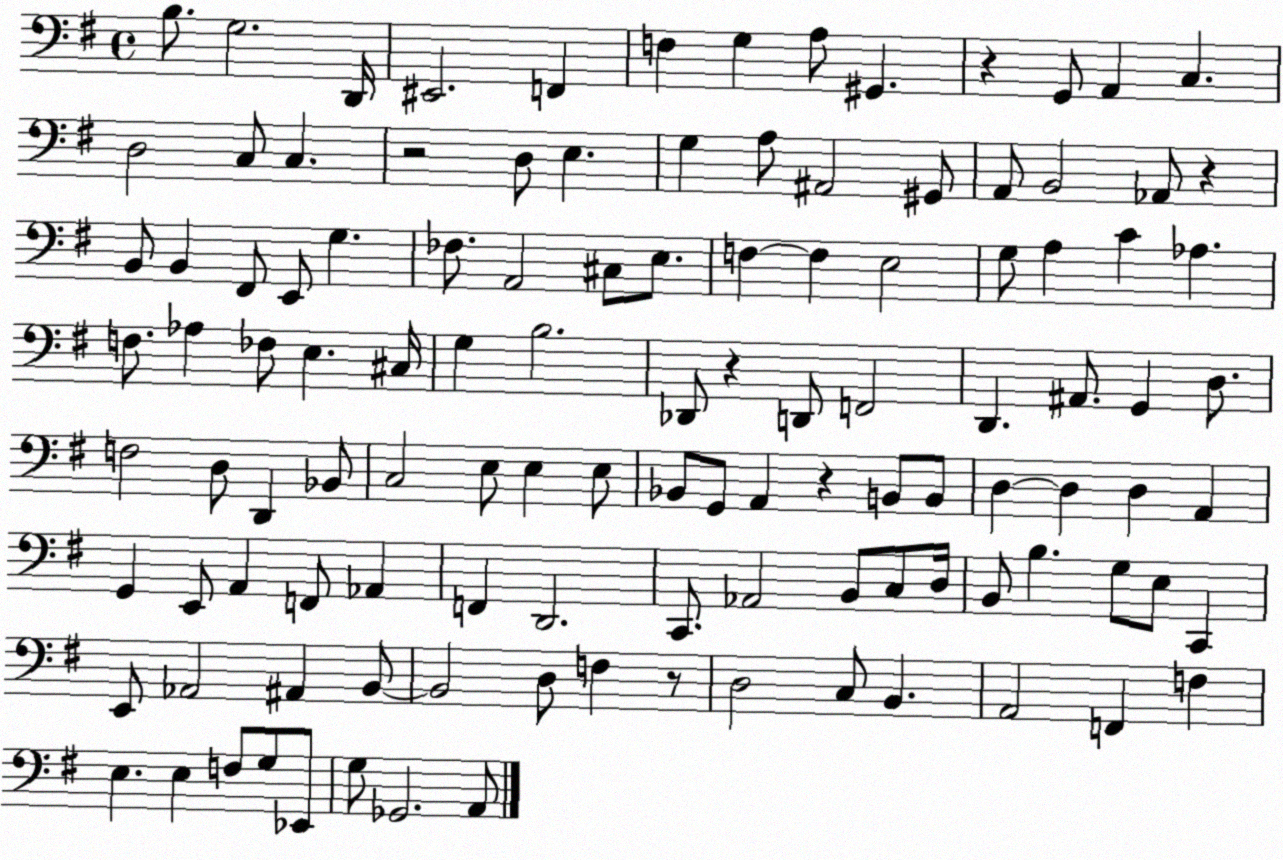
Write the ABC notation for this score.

X:1
T:
M:C
L:1/8
K:G clef=bass
B,3/2 G,6 D,,/2 | ^E,,6 =F,,2 | =F,2 G,2 A, ^G,,3 | z2 G,, A,,2 C,3 |
D,4 C, C,3 | z4 D, E,3 | G,2 A, ^A,,4 ^G,, | A,, B,,4 _A,, z2 |
B,, B,,2 F,, E,, G,3 | _F,3/2 A,,4 ^C, E,3/2 | =F,2- =F,2 E,4 | G, A,2 C2 _A,3 |
=F,3/2 _A,2 _F, E,3 ^C,/2 | G,2 B,6 | _D,, z2 =D,, =F,,4 | D,,3 ^A,,3/2 G,,2 D,3/2 |
=F,4 D, D,,2 _B,, | C,4 E, E,2 E, | _B,, G,, A,,2 z2 =B,, =B,, | D,2- D,2 D,2 A,,2 |
G,,2 E,, A,,2 =F,, _A,,2 | =F,,2 D,,6 | C,,3/2 _A,,4 B,, C, D,/2 | B,, B,3 G, E, C,,2 |
E,, _A,,4 ^A,,2 B,,- | B,,4 D, =F,2 z | D,4 C, B,,3 | A,,4 =F,,2 =F,2 |
E,3 E,2 =F, G, _E,, | G, _G,,6 A,, |]